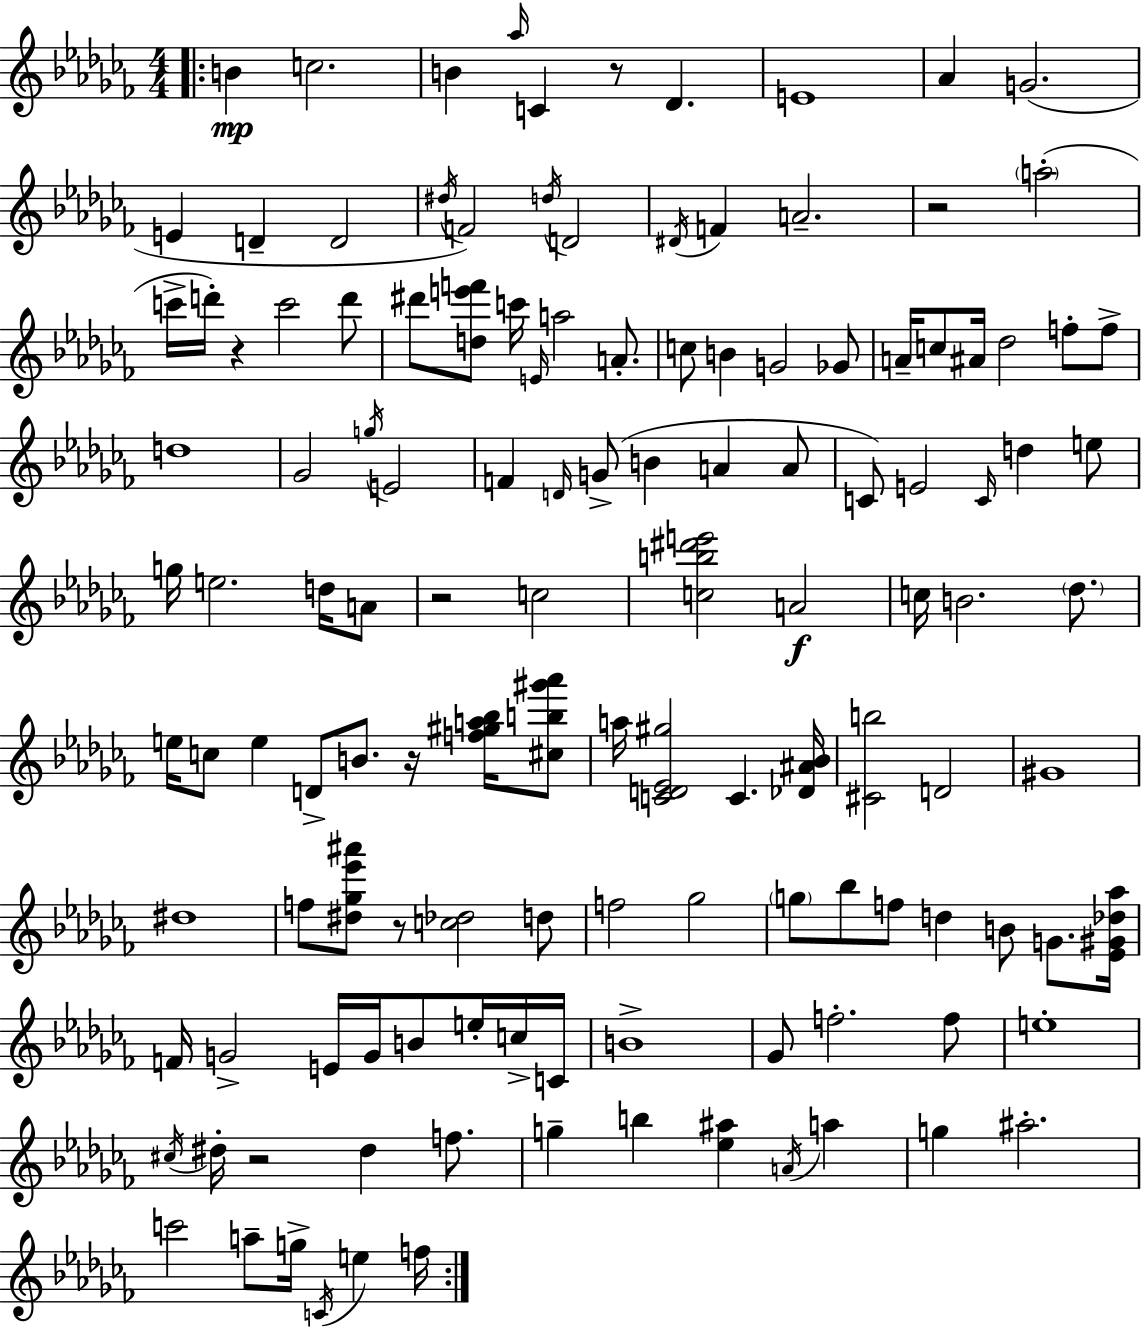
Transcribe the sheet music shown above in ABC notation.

X:1
T:
M:4/4
L:1/8
K:Abm
|: !mp!=B2 =c6 | =B2 {a/2} =C2 z D3 | =E8 | A2 (=G6 |
=E2 !tenuto!=D2 =D4 | {/^d/2} =F4) {/=d/2} =D4 | {/^D/2} =F2 !tenuto!=A6 | z4 (.=a4 |
!accent!=c'/2 .=d'/2) z2 =c'4 =d' | ^d' [=d=e'=f'] =c'/2 {=E/2} =a4 .=A3/2 | =c =B2 =G4 _G | !tenuto!=A/2 =c ^A/2 d4 .=f !accent!=f |
=d8 | G4 {/=g/2} =E4 | =F2 {=D/2} (!accent!=G =B2 =A2 =A | =C) =E4 {=C/2} =d2 =e |
=g/2 =e6 =d/2 =A | z4 =c4 | [=c=b^d'=e']4 !f!=A4 | =c/2 =B6 d3/2 |
=e/2 =c =e2 !accent!=D =B3/2 z/2 [=f^g=a_b]/2 [^c=b^g'_a'] | =a/2 [=C=DE^g]4 =C3 [_D^AB]/2 | [^C=b]4 =D4 | ^G8 |
^d8 | =f [^dge'^a'] z [=c_d]4 =d | =f4 g4 | =g b =f =d2 =B =G3/2 [E^G_da]/2 |
=F/2 !accent!=G4 =E/2 =G/2 =B .=e/2 !accent!=c/2 =C/2 | !accent!=B8 | G .=f6 =f | .=e8 |
{/^c/2} .^d/2 z4 ^d2 =f3/2 | !tenuto!=g2 =b2 [e^a]2 {/=A/2} =a2 | =g2 .^a6 | =c'4 !tenuto!=a !accent!=g/2 {/=C/2} =e2 =f/2 :|